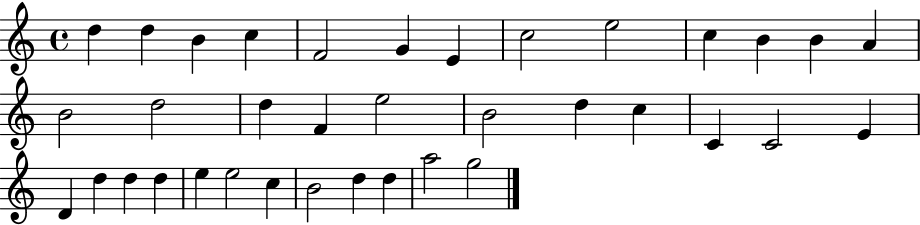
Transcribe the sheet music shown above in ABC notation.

X:1
T:
M:C
L:1/8
K:C
d2 d2 B2 c2 | F4 G2 E2 | c4 e4 | c2 B2 B2 A2 |
B4 d4 | d2 F2 e4 | B4 d2 c2 | C2 C4 E2 |
D2 d2 d2 d2 | e2 e4 c2 | B4 d2 d2 | a4 g4 |]